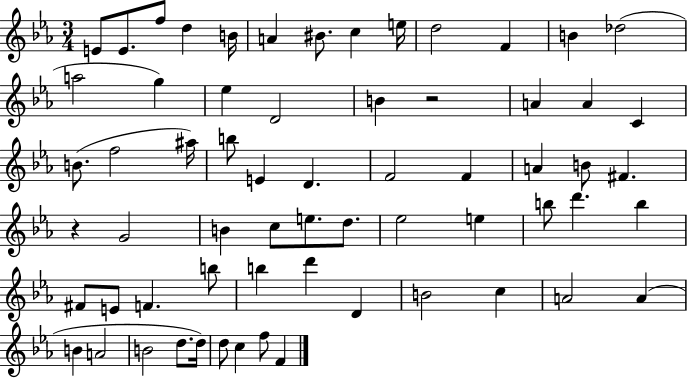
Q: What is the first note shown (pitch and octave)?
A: E4